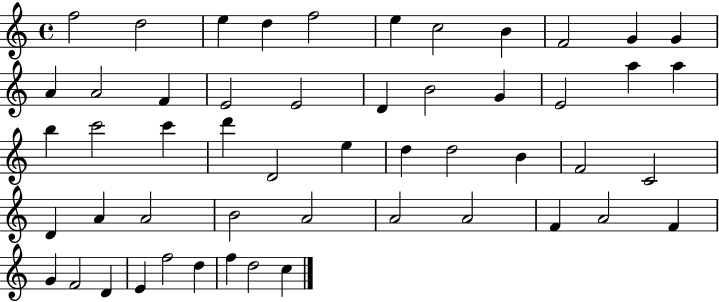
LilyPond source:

{
  \clef treble
  \time 4/4
  \defaultTimeSignature
  \key c \major
  f''2 d''2 | e''4 d''4 f''2 | e''4 c''2 b'4 | f'2 g'4 g'4 | \break a'4 a'2 f'4 | e'2 e'2 | d'4 b'2 g'4 | e'2 a''4 a''4 | \break b''4 c'''2 c'''4 | d'''4 d'2 e''4 | d''4 d''2 b'4 | f'2 c'2 | \break d'4 a'4 a'2 | b'2 a'2 | a'2 a'2 | f'4 a'2 f'4 | \break g'4 f'2 d'4 | e'4 f''2 d''4 | f''4 d''2 c''4 | \bar "|."
}